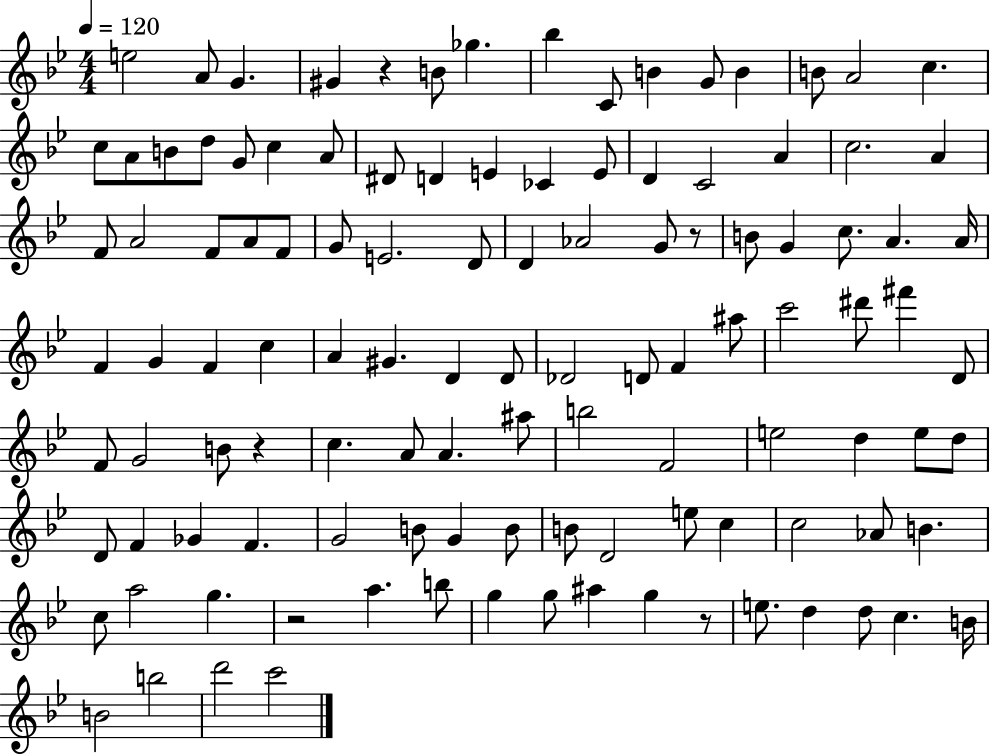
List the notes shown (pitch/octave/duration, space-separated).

E5/h A4/e G4/q. G#4/q R/q B4/e Gb5/q. Bb5/q C4/e B4/q G4/e B4/q B4/e A4/h C5/q. C5/e A4/e B4/e D5/e G4/e C5/q A4/e D#4/e D4/q E4/q Cb4/q E4/e D4/q C4/h A4/q C5/h. A4/q F4/e A4/h F4/e A4/e F4/e G4/e E4/h. D4/e D4/q Ab4/h G4/e R/e B4/e G4/q C5/e. A4/q. A4/s F4/q G4/q F4/q C5/q A4/q G#4/q. D4/q D4/e Db4/h D4/e F4/q A#5/e C6/h D#6/e F#6/q D4/e F4/e G4/h B4/e R/q C5/q. A4/e A4/q. A#5/e B5/h F4/h E5/h D5/q E5/e D5/e D4/e F4/q Gb4/q F4/q. G4/h B4/e G4/q B4/e B4/e D4/h E5/e C5/q C5/h Ab4/e B4/q. C5/e A5/h G5/q. R/h A5/q. B5/e G5/q G5/e A#5/q G5/q R/e E5/e. D5/q D5/e C5/q. B4/s B4/h B5/h D6/h C6/h